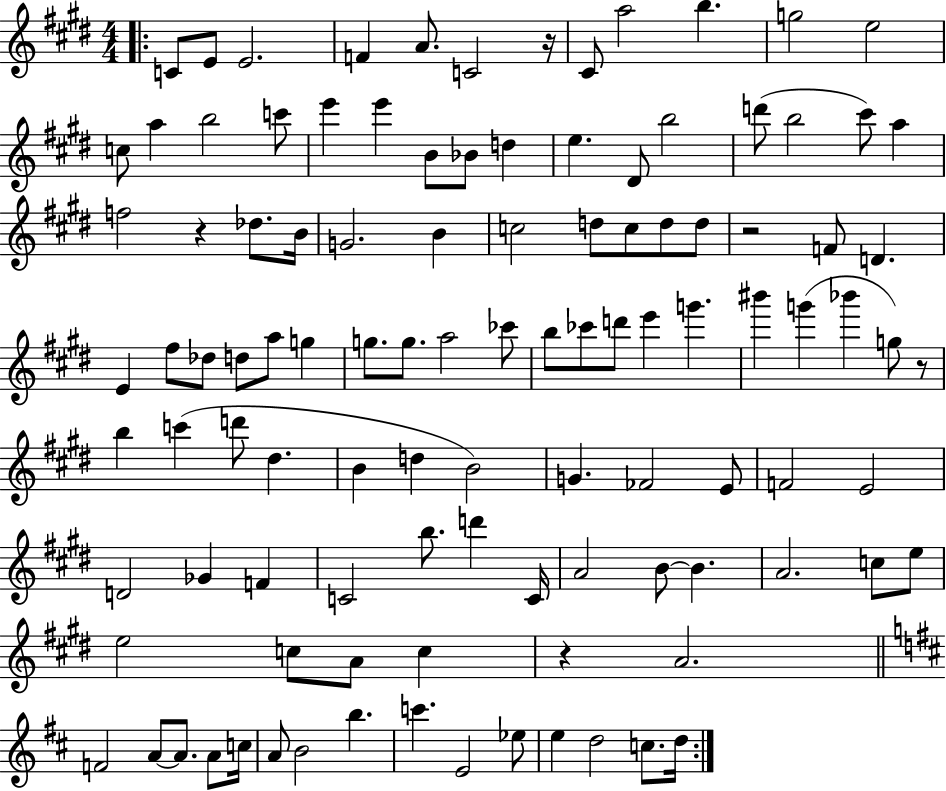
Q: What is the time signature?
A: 4/4